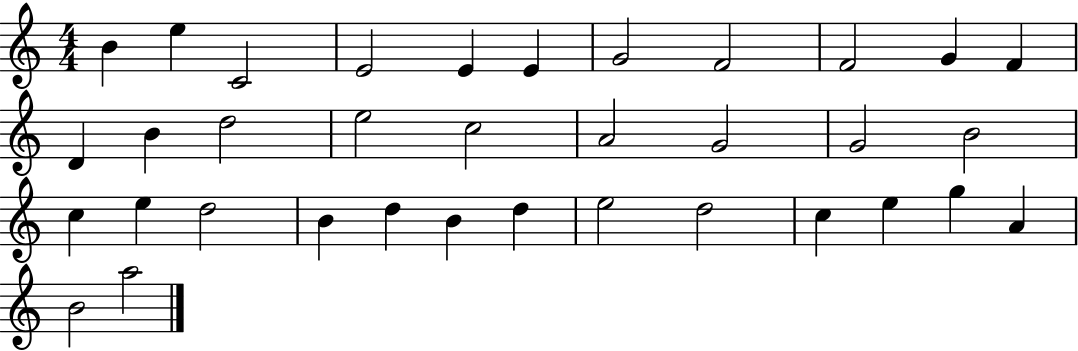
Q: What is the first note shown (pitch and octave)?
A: B4